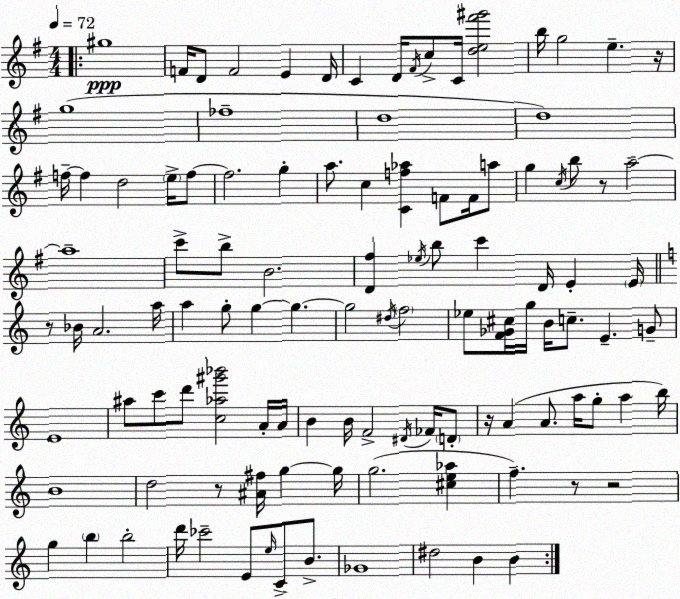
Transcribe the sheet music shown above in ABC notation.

X:1
T:
M:4/4
L:1/8
Q:1/4=72
K:Em
|: !ppp!^g8 | =F/2 D =F4 E2 D/2 | C2 D/2 {/F/2} !accent!c C/2 [def'^g']4 | b/2 g4 !tenuto!e3 z/2 |
(g8 | !tenuto!_f8 | d8 | d8) |
!tenuto!=f/2- =f2 d4 !accent!e/2 =f- | =f6 .g2 | a3/2 c2 [C=f_a]2 =F =F/2 =a | g2 {/c/2} b z !tenuto!a4- |
!tenuto!a8 | !accent!c' !accent!b B6 | [Df]2 {/_e/2} b c'2 D/2 .=E2 =E/2 ||
K:C
z _B/2 A6 a/2 | a2 .g g2- g3- | g4 {/^d/2} f4 | _e [F_G^c]/2 =g/2 B/2 !tenuto!=c3/2 !tenuto!=E3 !tenuto!=G |
E8 | ^a c' d' [c_a^g'_b']4 .=A/2 =A/2 | B2 B/2 !accent!F4 {/^D/2} _F/2 .=D | z/2 (A2 A3/2 a/2 .g a2 b/2) |
B8 | d4 z [^A^f]/2 g2- g/2 | (g6 [^ce_a]2 | !tenuto!f3) z z4 |
g2 b2 .b4 | d'/2 !tenuto!_c'4 E {e/2} !accent!=C !accent!B3/2 | _G8 | ^d4 B2 B2 :|